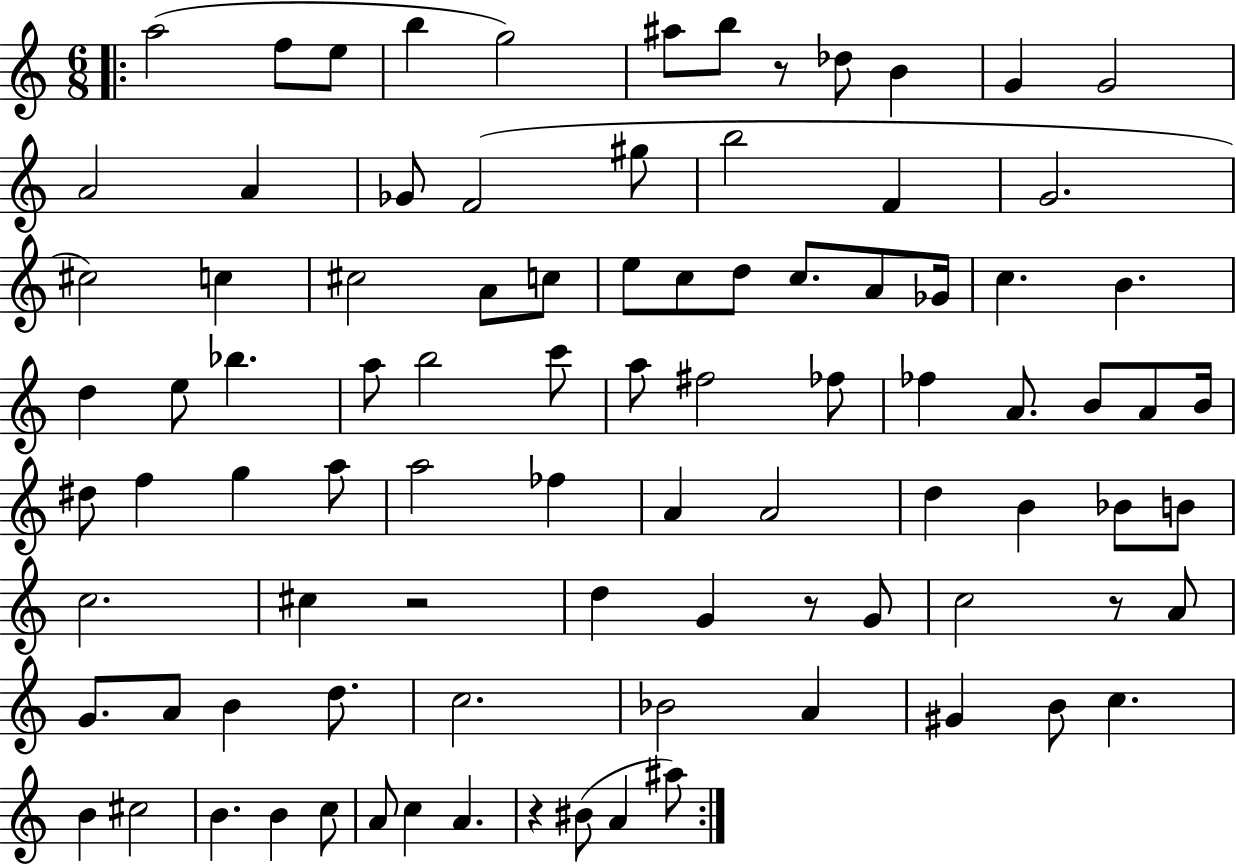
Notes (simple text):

A5/h F5/e E5/e B5/q G5/h A#5/e B5/e R/e Db5/e B4/q G4/q G4/h A4/h A4/q Gb4/e F4/h G#5/e B5/h F4/q G4/h. C#5/h C5/q C#5/h A4/e C5/e E5/e C5/e D5/e C5/e. A4/e Gb4/s C5/q. B4/q. D5/q E5/e Bb5/q. A5/e B5/h C6/e A5/e F#5/h Fb5/e Fb5/q A4/e. B4/e A4/e B4/s D#5/e F5/q G5/q A5/e A5/h Fb5/q A4/q A4/h D5/q B4/q Bb4/e B4/e C5/h. C#5/q R/h D5/q G4/q R/e G4/e C5/h R/e A4/e G4/e. A4/e B4/q D5/e. C5/h. Bb4/h A4/q G#4/q B4/e C5/q. B4/q C#5/h B4/q. B4/q C5/e A4/e C5/q A4/q. R/q B#4/e A4/q A#5/e